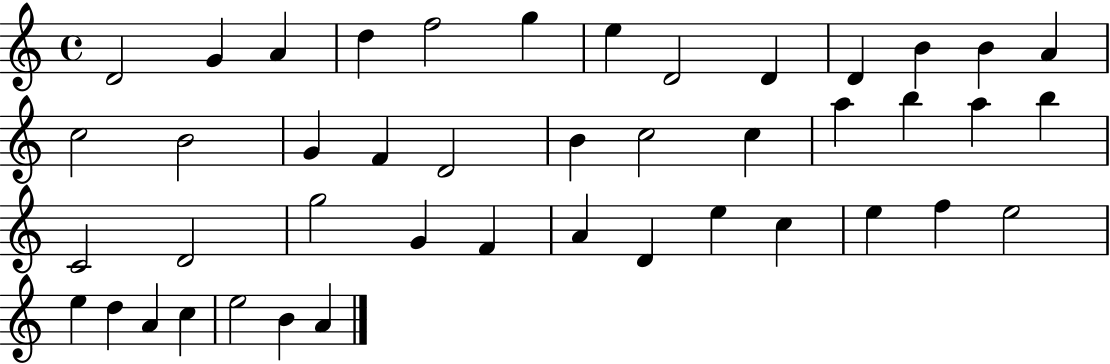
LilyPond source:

{
  \clef treble
  \time 4/4
  \defaultTimeSignature
  \key c \major
  d'2 g'4 a'4 | d''4 f''2 g''4 | e''4 d'2 d'4 | d'4 b'4 b'4 a'4 | \break c''2 b'2 | g'4 f'4 d'2 | b'4 c''2 c''4 | a''4 b''4 a''4 b''4 | \break c'2 d'2 | g''2 g'4 f'4 | a'4 d'4 e''4 c''4 | e''4 f''4 e''2 | \break e''4 d''4 a'4 c''4 | e''2 b'4 a'4 | \bar "|."
}